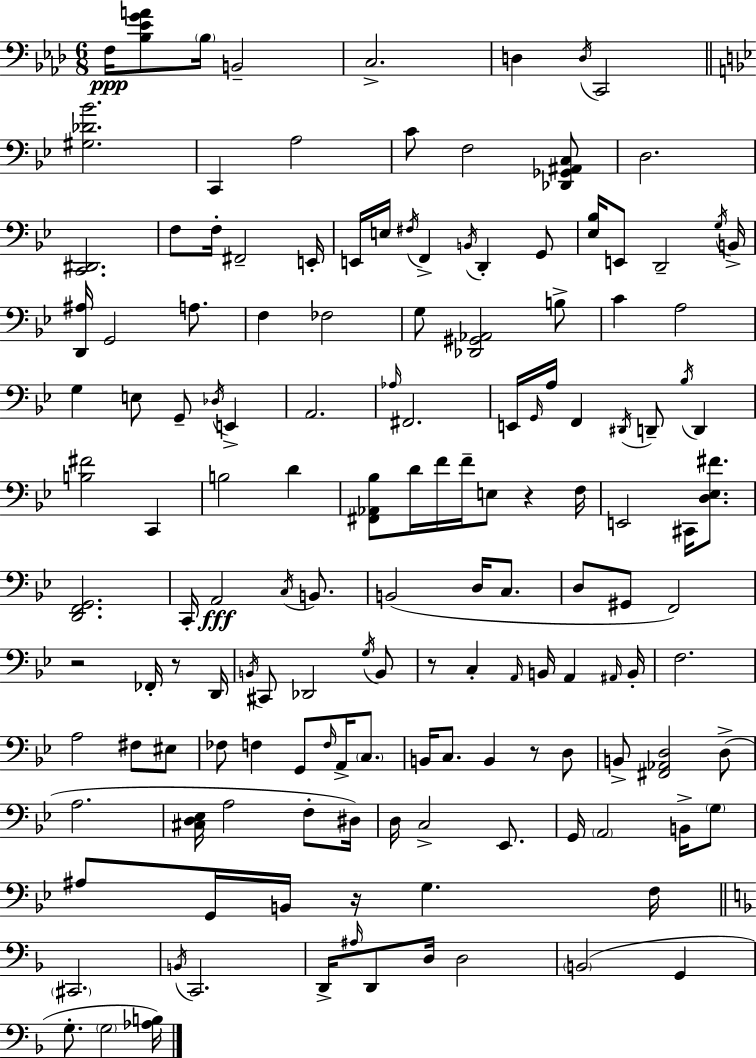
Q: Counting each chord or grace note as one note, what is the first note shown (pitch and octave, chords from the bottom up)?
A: F3